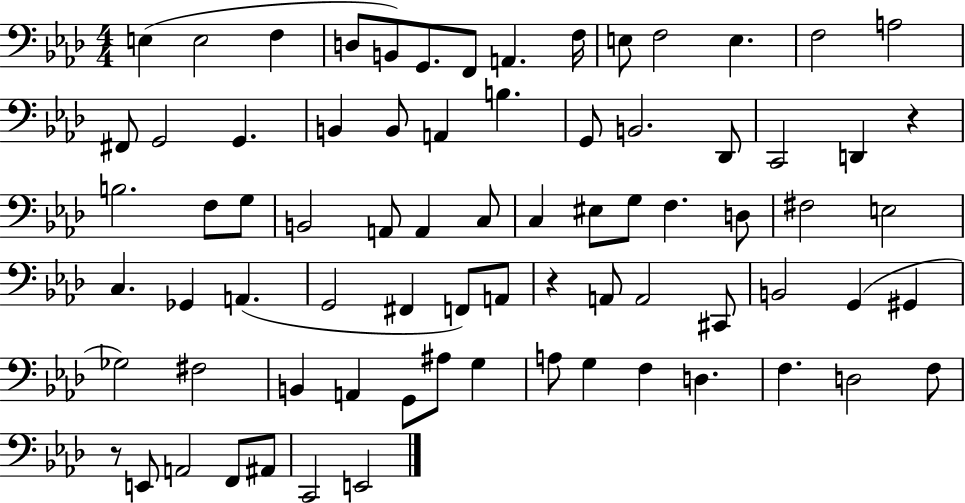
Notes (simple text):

E3/q E3/h F3/q D3/e B2/e G2/e. F2/e A2/q. F3/s E3/e F3/h E3/q. F3/h A3/h F#2/e G2/h G2/q. B2/q B2/e A2/q B3/q. G2/e B2/h. Db2/e C2/h D2/q R/q B3/h. F3/e G3/e B2/h A2/e A2/q C3/e C3/q E#3/e G3/e F3/q. D3/e F#3/h E3/h C3/q. Gb2/q A2/q. G2/h F#2/q F2/e A2/e R/q A2/e A2/h C#2/e B2/h G2/q G#2/q Gb3/h F#3/h B2/q A2/q G2/e A#3/e G3/q A3/e G3/q F3/q D3/q. F3/q. D3/h F3/e R/e E2/e A2/h F2/e A#2/e C2/h E2/h